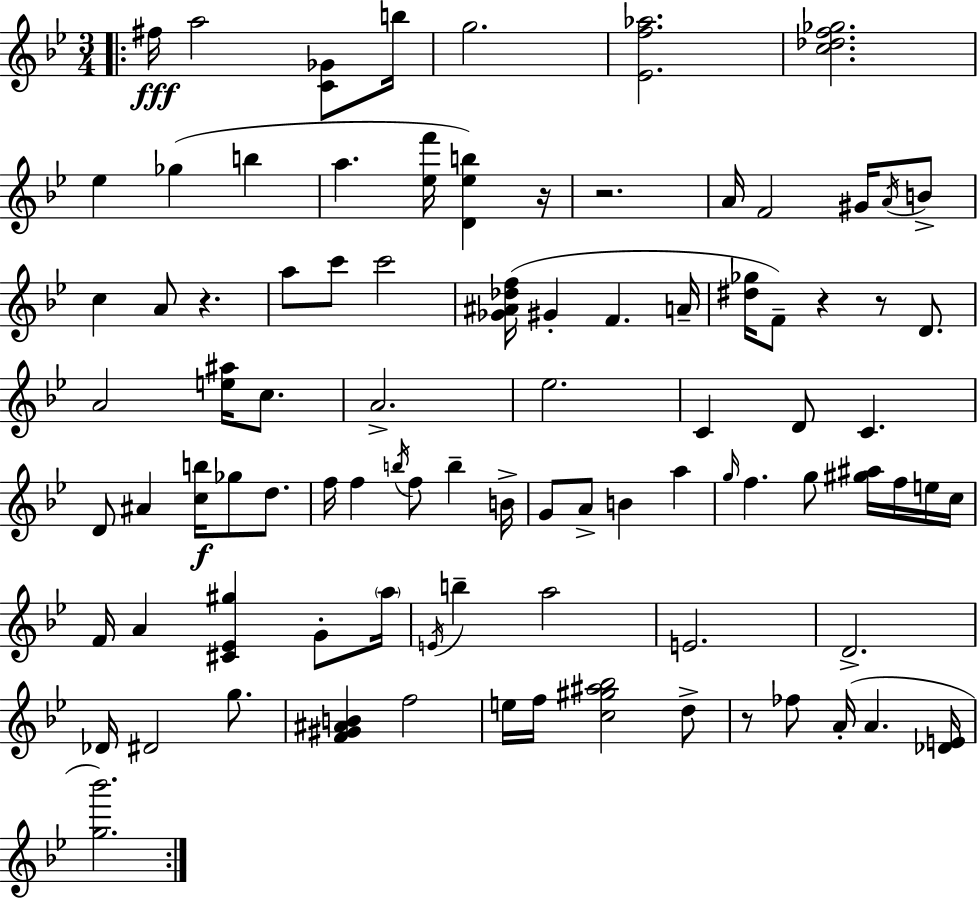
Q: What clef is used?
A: treble